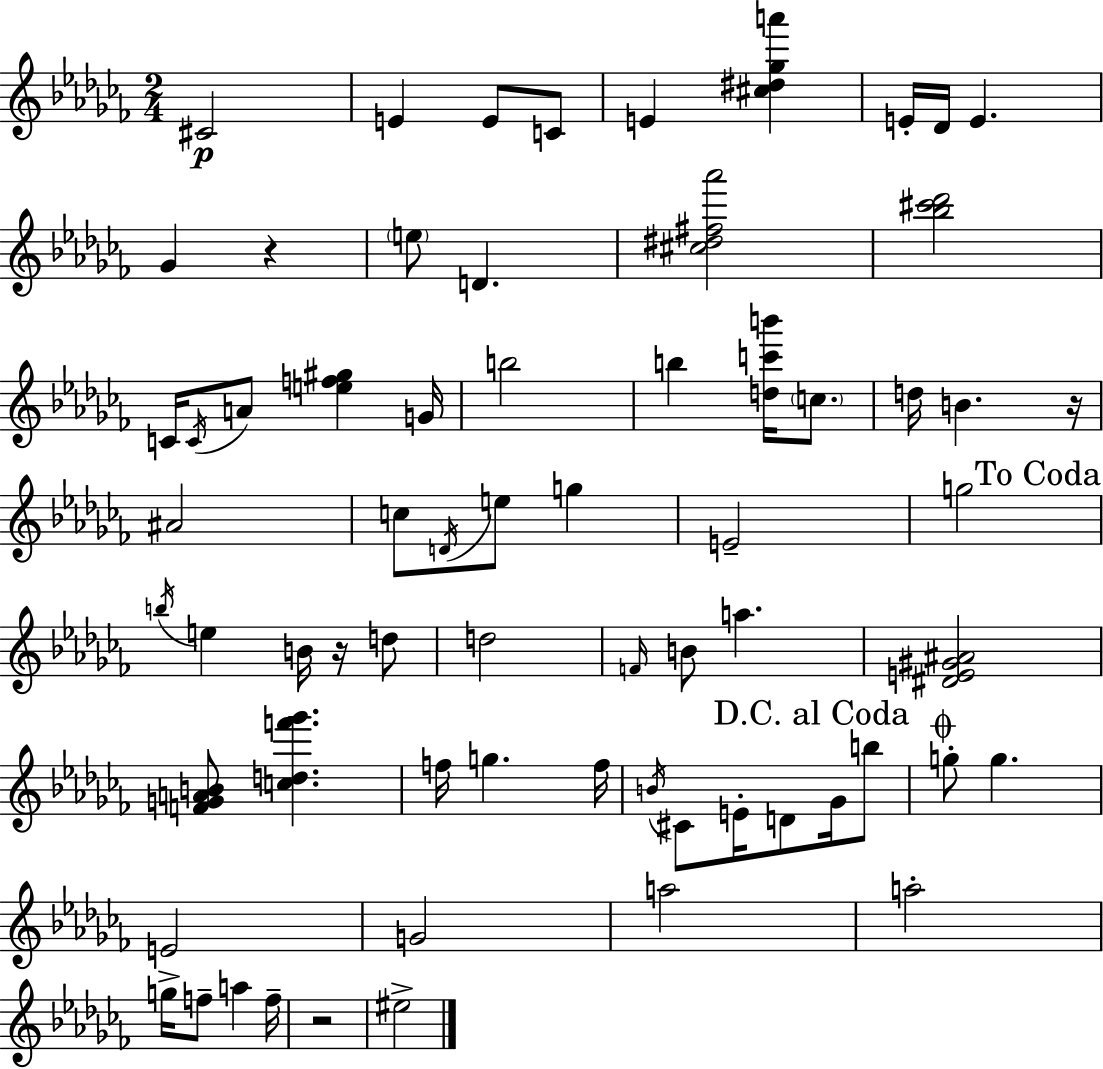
C#4/h E4/q E4/e C4/e E4/q [C#5,D#5,Gb5,A6]/q E4/s Db4/s E4/q. Gb4/q R/q E5/e D4/q. [C#5,D#5,F#5,Ab6]/h [Bb5,C#6,Db6]/h C4/s {C4/s} A4/e [E5,F5,G#5]/q G4/s B5/h B5/q [D5,C6,B6]/s C5/e. D5/s B4/q. R/s A#4/h C5/e {D4/s} E5/e G5/q E4/h G5/h {B5/s} E5/q B4/s R/s D5/e D5/h {F4/s} B4/e A5/q. [D#4,E4,G#4,A#4]/h [F4,G4,A4,B4]/e [C5,D5,F6,Gb6]/q. F5/s G5/q. F5/s {B4/s} C#4/e E4/s D4/e Gb4/s B5/e G5/e G5/q. E4/h G4/h A5/h A5/h G5/s F5/e A5/q F5/s R/h E#5/h